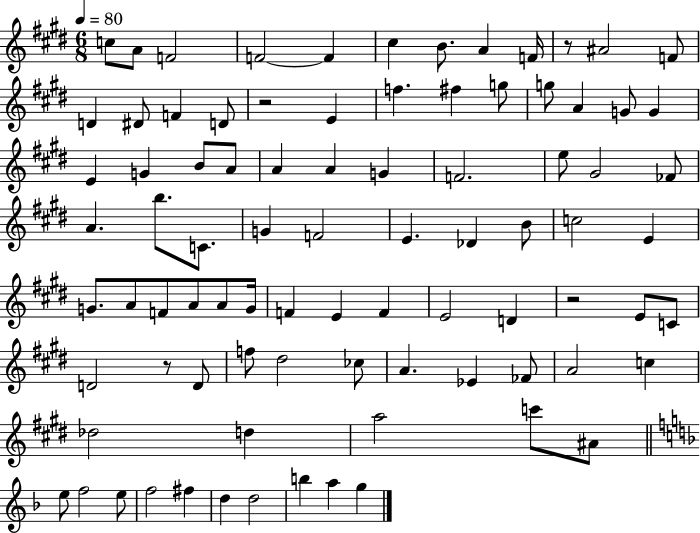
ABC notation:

X:1
T:
M:6/8
L:1/8
Q:1/4=80
K:E
=c A =F4 | =F4- =F2 | c2 B3/2 A2 =F/2 | z ^A4 =F |
=D2 ^D =F2 =D | z4 E2 | =f3 ^f2 =g | =g A2 =G =G2 |
E2 =G2 B A | A2 A2 =G2 | =F6 | e G4 _F |
A3 b3/2 =C3/2 | =G2 =F4 | E3 _D2 B | =c4 E2 |
=G3/2 A =F A A =G/2 | =F2 E2 =F2 | E4 =D2 | z4 E =C |
=D4 z =D | =f d4 _c | A3 _E2 _F | A4 =c2 |
_d4 =d2 | a4 =c' ^A ||
K:F
e f4 e | f4 ^f2 | d2 d4 | =b2 a2 g2 |]